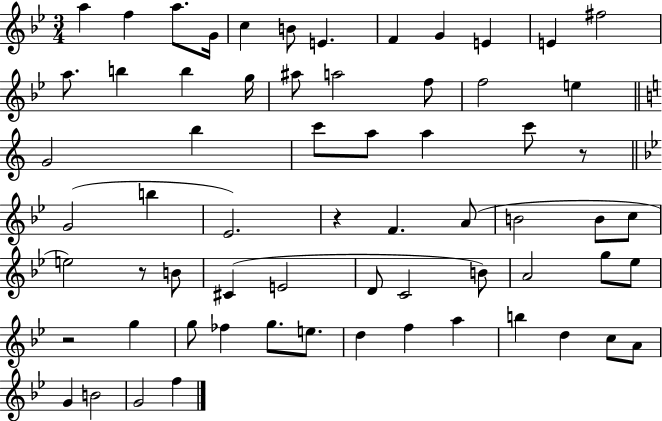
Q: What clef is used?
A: treble